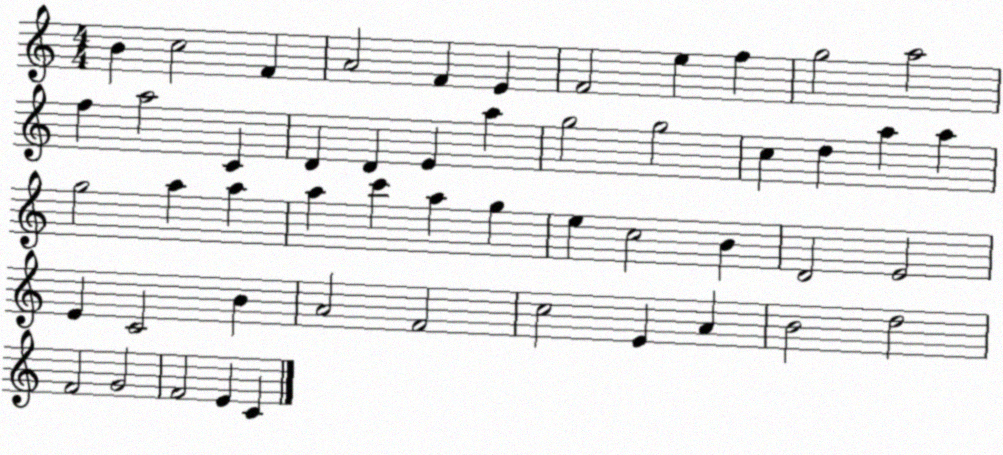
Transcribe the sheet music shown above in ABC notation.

X:1
T:
M:4/4
L:1/8
K:C
B2 c4 F2 | A4 F2 E2 | F4 e2 f2 | g4 a4 |
f2 a4 C2 | D2 D2 E2 a2 | g4 g4 | c2 d2 a2 a2 |
g4 a2 a2 | a2 c'2 a2 g2 | e2 c4 B2 | D4 E4 |
E2 C4 B2 | A4 F4 | c4 E2 A2 | B4 d4 |
F4 G4 | F4 E2 C2 |]